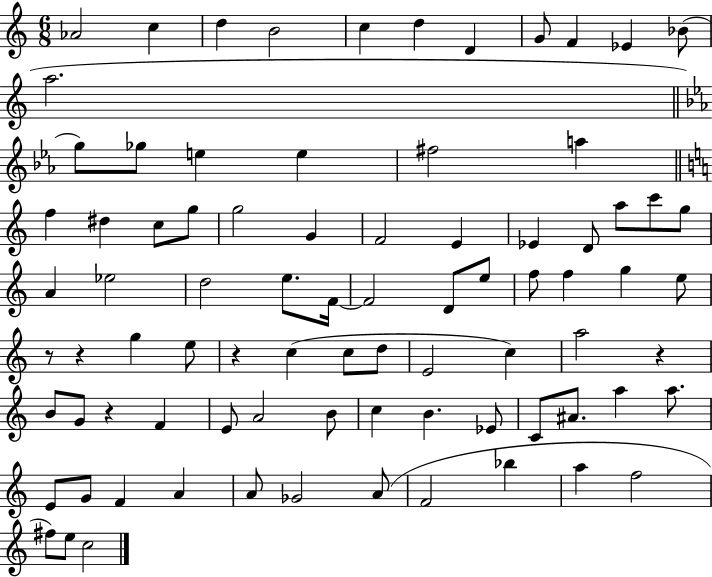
Ab4/h C5/q D5/q B4/h C5/q D5/q D4/q G4/e F4/q Eb4/q Bb4/e A5/h. G5/e Gb5/e E5/q E5/q F#5/h A5/q F5/q D#5/q C5/e G5/e G5/h G4/q F4/h E4/q Eb4/q D4/e A5/e C6/e G5/e A4/q Eb5/h D5/h E5/e. F4/s F4/h D4/e E5/e F5/e F5/q G5/q E5/e R/e R/q G5/q E5/e R/q C5/q C5/e D5/e E4/h C5/q A5/h R/q B4/e G4/e R/q F4/q E4/e A4/h B4/e C5/q B4/q. Eb4/e C4/e A#4/e. A5/q A5/e. E4/e G4/e F4/q A4/q A4/e Gb4/h A4/e F4/h Bb5/q A5/q F5/h F#5/e E5/e C5/h